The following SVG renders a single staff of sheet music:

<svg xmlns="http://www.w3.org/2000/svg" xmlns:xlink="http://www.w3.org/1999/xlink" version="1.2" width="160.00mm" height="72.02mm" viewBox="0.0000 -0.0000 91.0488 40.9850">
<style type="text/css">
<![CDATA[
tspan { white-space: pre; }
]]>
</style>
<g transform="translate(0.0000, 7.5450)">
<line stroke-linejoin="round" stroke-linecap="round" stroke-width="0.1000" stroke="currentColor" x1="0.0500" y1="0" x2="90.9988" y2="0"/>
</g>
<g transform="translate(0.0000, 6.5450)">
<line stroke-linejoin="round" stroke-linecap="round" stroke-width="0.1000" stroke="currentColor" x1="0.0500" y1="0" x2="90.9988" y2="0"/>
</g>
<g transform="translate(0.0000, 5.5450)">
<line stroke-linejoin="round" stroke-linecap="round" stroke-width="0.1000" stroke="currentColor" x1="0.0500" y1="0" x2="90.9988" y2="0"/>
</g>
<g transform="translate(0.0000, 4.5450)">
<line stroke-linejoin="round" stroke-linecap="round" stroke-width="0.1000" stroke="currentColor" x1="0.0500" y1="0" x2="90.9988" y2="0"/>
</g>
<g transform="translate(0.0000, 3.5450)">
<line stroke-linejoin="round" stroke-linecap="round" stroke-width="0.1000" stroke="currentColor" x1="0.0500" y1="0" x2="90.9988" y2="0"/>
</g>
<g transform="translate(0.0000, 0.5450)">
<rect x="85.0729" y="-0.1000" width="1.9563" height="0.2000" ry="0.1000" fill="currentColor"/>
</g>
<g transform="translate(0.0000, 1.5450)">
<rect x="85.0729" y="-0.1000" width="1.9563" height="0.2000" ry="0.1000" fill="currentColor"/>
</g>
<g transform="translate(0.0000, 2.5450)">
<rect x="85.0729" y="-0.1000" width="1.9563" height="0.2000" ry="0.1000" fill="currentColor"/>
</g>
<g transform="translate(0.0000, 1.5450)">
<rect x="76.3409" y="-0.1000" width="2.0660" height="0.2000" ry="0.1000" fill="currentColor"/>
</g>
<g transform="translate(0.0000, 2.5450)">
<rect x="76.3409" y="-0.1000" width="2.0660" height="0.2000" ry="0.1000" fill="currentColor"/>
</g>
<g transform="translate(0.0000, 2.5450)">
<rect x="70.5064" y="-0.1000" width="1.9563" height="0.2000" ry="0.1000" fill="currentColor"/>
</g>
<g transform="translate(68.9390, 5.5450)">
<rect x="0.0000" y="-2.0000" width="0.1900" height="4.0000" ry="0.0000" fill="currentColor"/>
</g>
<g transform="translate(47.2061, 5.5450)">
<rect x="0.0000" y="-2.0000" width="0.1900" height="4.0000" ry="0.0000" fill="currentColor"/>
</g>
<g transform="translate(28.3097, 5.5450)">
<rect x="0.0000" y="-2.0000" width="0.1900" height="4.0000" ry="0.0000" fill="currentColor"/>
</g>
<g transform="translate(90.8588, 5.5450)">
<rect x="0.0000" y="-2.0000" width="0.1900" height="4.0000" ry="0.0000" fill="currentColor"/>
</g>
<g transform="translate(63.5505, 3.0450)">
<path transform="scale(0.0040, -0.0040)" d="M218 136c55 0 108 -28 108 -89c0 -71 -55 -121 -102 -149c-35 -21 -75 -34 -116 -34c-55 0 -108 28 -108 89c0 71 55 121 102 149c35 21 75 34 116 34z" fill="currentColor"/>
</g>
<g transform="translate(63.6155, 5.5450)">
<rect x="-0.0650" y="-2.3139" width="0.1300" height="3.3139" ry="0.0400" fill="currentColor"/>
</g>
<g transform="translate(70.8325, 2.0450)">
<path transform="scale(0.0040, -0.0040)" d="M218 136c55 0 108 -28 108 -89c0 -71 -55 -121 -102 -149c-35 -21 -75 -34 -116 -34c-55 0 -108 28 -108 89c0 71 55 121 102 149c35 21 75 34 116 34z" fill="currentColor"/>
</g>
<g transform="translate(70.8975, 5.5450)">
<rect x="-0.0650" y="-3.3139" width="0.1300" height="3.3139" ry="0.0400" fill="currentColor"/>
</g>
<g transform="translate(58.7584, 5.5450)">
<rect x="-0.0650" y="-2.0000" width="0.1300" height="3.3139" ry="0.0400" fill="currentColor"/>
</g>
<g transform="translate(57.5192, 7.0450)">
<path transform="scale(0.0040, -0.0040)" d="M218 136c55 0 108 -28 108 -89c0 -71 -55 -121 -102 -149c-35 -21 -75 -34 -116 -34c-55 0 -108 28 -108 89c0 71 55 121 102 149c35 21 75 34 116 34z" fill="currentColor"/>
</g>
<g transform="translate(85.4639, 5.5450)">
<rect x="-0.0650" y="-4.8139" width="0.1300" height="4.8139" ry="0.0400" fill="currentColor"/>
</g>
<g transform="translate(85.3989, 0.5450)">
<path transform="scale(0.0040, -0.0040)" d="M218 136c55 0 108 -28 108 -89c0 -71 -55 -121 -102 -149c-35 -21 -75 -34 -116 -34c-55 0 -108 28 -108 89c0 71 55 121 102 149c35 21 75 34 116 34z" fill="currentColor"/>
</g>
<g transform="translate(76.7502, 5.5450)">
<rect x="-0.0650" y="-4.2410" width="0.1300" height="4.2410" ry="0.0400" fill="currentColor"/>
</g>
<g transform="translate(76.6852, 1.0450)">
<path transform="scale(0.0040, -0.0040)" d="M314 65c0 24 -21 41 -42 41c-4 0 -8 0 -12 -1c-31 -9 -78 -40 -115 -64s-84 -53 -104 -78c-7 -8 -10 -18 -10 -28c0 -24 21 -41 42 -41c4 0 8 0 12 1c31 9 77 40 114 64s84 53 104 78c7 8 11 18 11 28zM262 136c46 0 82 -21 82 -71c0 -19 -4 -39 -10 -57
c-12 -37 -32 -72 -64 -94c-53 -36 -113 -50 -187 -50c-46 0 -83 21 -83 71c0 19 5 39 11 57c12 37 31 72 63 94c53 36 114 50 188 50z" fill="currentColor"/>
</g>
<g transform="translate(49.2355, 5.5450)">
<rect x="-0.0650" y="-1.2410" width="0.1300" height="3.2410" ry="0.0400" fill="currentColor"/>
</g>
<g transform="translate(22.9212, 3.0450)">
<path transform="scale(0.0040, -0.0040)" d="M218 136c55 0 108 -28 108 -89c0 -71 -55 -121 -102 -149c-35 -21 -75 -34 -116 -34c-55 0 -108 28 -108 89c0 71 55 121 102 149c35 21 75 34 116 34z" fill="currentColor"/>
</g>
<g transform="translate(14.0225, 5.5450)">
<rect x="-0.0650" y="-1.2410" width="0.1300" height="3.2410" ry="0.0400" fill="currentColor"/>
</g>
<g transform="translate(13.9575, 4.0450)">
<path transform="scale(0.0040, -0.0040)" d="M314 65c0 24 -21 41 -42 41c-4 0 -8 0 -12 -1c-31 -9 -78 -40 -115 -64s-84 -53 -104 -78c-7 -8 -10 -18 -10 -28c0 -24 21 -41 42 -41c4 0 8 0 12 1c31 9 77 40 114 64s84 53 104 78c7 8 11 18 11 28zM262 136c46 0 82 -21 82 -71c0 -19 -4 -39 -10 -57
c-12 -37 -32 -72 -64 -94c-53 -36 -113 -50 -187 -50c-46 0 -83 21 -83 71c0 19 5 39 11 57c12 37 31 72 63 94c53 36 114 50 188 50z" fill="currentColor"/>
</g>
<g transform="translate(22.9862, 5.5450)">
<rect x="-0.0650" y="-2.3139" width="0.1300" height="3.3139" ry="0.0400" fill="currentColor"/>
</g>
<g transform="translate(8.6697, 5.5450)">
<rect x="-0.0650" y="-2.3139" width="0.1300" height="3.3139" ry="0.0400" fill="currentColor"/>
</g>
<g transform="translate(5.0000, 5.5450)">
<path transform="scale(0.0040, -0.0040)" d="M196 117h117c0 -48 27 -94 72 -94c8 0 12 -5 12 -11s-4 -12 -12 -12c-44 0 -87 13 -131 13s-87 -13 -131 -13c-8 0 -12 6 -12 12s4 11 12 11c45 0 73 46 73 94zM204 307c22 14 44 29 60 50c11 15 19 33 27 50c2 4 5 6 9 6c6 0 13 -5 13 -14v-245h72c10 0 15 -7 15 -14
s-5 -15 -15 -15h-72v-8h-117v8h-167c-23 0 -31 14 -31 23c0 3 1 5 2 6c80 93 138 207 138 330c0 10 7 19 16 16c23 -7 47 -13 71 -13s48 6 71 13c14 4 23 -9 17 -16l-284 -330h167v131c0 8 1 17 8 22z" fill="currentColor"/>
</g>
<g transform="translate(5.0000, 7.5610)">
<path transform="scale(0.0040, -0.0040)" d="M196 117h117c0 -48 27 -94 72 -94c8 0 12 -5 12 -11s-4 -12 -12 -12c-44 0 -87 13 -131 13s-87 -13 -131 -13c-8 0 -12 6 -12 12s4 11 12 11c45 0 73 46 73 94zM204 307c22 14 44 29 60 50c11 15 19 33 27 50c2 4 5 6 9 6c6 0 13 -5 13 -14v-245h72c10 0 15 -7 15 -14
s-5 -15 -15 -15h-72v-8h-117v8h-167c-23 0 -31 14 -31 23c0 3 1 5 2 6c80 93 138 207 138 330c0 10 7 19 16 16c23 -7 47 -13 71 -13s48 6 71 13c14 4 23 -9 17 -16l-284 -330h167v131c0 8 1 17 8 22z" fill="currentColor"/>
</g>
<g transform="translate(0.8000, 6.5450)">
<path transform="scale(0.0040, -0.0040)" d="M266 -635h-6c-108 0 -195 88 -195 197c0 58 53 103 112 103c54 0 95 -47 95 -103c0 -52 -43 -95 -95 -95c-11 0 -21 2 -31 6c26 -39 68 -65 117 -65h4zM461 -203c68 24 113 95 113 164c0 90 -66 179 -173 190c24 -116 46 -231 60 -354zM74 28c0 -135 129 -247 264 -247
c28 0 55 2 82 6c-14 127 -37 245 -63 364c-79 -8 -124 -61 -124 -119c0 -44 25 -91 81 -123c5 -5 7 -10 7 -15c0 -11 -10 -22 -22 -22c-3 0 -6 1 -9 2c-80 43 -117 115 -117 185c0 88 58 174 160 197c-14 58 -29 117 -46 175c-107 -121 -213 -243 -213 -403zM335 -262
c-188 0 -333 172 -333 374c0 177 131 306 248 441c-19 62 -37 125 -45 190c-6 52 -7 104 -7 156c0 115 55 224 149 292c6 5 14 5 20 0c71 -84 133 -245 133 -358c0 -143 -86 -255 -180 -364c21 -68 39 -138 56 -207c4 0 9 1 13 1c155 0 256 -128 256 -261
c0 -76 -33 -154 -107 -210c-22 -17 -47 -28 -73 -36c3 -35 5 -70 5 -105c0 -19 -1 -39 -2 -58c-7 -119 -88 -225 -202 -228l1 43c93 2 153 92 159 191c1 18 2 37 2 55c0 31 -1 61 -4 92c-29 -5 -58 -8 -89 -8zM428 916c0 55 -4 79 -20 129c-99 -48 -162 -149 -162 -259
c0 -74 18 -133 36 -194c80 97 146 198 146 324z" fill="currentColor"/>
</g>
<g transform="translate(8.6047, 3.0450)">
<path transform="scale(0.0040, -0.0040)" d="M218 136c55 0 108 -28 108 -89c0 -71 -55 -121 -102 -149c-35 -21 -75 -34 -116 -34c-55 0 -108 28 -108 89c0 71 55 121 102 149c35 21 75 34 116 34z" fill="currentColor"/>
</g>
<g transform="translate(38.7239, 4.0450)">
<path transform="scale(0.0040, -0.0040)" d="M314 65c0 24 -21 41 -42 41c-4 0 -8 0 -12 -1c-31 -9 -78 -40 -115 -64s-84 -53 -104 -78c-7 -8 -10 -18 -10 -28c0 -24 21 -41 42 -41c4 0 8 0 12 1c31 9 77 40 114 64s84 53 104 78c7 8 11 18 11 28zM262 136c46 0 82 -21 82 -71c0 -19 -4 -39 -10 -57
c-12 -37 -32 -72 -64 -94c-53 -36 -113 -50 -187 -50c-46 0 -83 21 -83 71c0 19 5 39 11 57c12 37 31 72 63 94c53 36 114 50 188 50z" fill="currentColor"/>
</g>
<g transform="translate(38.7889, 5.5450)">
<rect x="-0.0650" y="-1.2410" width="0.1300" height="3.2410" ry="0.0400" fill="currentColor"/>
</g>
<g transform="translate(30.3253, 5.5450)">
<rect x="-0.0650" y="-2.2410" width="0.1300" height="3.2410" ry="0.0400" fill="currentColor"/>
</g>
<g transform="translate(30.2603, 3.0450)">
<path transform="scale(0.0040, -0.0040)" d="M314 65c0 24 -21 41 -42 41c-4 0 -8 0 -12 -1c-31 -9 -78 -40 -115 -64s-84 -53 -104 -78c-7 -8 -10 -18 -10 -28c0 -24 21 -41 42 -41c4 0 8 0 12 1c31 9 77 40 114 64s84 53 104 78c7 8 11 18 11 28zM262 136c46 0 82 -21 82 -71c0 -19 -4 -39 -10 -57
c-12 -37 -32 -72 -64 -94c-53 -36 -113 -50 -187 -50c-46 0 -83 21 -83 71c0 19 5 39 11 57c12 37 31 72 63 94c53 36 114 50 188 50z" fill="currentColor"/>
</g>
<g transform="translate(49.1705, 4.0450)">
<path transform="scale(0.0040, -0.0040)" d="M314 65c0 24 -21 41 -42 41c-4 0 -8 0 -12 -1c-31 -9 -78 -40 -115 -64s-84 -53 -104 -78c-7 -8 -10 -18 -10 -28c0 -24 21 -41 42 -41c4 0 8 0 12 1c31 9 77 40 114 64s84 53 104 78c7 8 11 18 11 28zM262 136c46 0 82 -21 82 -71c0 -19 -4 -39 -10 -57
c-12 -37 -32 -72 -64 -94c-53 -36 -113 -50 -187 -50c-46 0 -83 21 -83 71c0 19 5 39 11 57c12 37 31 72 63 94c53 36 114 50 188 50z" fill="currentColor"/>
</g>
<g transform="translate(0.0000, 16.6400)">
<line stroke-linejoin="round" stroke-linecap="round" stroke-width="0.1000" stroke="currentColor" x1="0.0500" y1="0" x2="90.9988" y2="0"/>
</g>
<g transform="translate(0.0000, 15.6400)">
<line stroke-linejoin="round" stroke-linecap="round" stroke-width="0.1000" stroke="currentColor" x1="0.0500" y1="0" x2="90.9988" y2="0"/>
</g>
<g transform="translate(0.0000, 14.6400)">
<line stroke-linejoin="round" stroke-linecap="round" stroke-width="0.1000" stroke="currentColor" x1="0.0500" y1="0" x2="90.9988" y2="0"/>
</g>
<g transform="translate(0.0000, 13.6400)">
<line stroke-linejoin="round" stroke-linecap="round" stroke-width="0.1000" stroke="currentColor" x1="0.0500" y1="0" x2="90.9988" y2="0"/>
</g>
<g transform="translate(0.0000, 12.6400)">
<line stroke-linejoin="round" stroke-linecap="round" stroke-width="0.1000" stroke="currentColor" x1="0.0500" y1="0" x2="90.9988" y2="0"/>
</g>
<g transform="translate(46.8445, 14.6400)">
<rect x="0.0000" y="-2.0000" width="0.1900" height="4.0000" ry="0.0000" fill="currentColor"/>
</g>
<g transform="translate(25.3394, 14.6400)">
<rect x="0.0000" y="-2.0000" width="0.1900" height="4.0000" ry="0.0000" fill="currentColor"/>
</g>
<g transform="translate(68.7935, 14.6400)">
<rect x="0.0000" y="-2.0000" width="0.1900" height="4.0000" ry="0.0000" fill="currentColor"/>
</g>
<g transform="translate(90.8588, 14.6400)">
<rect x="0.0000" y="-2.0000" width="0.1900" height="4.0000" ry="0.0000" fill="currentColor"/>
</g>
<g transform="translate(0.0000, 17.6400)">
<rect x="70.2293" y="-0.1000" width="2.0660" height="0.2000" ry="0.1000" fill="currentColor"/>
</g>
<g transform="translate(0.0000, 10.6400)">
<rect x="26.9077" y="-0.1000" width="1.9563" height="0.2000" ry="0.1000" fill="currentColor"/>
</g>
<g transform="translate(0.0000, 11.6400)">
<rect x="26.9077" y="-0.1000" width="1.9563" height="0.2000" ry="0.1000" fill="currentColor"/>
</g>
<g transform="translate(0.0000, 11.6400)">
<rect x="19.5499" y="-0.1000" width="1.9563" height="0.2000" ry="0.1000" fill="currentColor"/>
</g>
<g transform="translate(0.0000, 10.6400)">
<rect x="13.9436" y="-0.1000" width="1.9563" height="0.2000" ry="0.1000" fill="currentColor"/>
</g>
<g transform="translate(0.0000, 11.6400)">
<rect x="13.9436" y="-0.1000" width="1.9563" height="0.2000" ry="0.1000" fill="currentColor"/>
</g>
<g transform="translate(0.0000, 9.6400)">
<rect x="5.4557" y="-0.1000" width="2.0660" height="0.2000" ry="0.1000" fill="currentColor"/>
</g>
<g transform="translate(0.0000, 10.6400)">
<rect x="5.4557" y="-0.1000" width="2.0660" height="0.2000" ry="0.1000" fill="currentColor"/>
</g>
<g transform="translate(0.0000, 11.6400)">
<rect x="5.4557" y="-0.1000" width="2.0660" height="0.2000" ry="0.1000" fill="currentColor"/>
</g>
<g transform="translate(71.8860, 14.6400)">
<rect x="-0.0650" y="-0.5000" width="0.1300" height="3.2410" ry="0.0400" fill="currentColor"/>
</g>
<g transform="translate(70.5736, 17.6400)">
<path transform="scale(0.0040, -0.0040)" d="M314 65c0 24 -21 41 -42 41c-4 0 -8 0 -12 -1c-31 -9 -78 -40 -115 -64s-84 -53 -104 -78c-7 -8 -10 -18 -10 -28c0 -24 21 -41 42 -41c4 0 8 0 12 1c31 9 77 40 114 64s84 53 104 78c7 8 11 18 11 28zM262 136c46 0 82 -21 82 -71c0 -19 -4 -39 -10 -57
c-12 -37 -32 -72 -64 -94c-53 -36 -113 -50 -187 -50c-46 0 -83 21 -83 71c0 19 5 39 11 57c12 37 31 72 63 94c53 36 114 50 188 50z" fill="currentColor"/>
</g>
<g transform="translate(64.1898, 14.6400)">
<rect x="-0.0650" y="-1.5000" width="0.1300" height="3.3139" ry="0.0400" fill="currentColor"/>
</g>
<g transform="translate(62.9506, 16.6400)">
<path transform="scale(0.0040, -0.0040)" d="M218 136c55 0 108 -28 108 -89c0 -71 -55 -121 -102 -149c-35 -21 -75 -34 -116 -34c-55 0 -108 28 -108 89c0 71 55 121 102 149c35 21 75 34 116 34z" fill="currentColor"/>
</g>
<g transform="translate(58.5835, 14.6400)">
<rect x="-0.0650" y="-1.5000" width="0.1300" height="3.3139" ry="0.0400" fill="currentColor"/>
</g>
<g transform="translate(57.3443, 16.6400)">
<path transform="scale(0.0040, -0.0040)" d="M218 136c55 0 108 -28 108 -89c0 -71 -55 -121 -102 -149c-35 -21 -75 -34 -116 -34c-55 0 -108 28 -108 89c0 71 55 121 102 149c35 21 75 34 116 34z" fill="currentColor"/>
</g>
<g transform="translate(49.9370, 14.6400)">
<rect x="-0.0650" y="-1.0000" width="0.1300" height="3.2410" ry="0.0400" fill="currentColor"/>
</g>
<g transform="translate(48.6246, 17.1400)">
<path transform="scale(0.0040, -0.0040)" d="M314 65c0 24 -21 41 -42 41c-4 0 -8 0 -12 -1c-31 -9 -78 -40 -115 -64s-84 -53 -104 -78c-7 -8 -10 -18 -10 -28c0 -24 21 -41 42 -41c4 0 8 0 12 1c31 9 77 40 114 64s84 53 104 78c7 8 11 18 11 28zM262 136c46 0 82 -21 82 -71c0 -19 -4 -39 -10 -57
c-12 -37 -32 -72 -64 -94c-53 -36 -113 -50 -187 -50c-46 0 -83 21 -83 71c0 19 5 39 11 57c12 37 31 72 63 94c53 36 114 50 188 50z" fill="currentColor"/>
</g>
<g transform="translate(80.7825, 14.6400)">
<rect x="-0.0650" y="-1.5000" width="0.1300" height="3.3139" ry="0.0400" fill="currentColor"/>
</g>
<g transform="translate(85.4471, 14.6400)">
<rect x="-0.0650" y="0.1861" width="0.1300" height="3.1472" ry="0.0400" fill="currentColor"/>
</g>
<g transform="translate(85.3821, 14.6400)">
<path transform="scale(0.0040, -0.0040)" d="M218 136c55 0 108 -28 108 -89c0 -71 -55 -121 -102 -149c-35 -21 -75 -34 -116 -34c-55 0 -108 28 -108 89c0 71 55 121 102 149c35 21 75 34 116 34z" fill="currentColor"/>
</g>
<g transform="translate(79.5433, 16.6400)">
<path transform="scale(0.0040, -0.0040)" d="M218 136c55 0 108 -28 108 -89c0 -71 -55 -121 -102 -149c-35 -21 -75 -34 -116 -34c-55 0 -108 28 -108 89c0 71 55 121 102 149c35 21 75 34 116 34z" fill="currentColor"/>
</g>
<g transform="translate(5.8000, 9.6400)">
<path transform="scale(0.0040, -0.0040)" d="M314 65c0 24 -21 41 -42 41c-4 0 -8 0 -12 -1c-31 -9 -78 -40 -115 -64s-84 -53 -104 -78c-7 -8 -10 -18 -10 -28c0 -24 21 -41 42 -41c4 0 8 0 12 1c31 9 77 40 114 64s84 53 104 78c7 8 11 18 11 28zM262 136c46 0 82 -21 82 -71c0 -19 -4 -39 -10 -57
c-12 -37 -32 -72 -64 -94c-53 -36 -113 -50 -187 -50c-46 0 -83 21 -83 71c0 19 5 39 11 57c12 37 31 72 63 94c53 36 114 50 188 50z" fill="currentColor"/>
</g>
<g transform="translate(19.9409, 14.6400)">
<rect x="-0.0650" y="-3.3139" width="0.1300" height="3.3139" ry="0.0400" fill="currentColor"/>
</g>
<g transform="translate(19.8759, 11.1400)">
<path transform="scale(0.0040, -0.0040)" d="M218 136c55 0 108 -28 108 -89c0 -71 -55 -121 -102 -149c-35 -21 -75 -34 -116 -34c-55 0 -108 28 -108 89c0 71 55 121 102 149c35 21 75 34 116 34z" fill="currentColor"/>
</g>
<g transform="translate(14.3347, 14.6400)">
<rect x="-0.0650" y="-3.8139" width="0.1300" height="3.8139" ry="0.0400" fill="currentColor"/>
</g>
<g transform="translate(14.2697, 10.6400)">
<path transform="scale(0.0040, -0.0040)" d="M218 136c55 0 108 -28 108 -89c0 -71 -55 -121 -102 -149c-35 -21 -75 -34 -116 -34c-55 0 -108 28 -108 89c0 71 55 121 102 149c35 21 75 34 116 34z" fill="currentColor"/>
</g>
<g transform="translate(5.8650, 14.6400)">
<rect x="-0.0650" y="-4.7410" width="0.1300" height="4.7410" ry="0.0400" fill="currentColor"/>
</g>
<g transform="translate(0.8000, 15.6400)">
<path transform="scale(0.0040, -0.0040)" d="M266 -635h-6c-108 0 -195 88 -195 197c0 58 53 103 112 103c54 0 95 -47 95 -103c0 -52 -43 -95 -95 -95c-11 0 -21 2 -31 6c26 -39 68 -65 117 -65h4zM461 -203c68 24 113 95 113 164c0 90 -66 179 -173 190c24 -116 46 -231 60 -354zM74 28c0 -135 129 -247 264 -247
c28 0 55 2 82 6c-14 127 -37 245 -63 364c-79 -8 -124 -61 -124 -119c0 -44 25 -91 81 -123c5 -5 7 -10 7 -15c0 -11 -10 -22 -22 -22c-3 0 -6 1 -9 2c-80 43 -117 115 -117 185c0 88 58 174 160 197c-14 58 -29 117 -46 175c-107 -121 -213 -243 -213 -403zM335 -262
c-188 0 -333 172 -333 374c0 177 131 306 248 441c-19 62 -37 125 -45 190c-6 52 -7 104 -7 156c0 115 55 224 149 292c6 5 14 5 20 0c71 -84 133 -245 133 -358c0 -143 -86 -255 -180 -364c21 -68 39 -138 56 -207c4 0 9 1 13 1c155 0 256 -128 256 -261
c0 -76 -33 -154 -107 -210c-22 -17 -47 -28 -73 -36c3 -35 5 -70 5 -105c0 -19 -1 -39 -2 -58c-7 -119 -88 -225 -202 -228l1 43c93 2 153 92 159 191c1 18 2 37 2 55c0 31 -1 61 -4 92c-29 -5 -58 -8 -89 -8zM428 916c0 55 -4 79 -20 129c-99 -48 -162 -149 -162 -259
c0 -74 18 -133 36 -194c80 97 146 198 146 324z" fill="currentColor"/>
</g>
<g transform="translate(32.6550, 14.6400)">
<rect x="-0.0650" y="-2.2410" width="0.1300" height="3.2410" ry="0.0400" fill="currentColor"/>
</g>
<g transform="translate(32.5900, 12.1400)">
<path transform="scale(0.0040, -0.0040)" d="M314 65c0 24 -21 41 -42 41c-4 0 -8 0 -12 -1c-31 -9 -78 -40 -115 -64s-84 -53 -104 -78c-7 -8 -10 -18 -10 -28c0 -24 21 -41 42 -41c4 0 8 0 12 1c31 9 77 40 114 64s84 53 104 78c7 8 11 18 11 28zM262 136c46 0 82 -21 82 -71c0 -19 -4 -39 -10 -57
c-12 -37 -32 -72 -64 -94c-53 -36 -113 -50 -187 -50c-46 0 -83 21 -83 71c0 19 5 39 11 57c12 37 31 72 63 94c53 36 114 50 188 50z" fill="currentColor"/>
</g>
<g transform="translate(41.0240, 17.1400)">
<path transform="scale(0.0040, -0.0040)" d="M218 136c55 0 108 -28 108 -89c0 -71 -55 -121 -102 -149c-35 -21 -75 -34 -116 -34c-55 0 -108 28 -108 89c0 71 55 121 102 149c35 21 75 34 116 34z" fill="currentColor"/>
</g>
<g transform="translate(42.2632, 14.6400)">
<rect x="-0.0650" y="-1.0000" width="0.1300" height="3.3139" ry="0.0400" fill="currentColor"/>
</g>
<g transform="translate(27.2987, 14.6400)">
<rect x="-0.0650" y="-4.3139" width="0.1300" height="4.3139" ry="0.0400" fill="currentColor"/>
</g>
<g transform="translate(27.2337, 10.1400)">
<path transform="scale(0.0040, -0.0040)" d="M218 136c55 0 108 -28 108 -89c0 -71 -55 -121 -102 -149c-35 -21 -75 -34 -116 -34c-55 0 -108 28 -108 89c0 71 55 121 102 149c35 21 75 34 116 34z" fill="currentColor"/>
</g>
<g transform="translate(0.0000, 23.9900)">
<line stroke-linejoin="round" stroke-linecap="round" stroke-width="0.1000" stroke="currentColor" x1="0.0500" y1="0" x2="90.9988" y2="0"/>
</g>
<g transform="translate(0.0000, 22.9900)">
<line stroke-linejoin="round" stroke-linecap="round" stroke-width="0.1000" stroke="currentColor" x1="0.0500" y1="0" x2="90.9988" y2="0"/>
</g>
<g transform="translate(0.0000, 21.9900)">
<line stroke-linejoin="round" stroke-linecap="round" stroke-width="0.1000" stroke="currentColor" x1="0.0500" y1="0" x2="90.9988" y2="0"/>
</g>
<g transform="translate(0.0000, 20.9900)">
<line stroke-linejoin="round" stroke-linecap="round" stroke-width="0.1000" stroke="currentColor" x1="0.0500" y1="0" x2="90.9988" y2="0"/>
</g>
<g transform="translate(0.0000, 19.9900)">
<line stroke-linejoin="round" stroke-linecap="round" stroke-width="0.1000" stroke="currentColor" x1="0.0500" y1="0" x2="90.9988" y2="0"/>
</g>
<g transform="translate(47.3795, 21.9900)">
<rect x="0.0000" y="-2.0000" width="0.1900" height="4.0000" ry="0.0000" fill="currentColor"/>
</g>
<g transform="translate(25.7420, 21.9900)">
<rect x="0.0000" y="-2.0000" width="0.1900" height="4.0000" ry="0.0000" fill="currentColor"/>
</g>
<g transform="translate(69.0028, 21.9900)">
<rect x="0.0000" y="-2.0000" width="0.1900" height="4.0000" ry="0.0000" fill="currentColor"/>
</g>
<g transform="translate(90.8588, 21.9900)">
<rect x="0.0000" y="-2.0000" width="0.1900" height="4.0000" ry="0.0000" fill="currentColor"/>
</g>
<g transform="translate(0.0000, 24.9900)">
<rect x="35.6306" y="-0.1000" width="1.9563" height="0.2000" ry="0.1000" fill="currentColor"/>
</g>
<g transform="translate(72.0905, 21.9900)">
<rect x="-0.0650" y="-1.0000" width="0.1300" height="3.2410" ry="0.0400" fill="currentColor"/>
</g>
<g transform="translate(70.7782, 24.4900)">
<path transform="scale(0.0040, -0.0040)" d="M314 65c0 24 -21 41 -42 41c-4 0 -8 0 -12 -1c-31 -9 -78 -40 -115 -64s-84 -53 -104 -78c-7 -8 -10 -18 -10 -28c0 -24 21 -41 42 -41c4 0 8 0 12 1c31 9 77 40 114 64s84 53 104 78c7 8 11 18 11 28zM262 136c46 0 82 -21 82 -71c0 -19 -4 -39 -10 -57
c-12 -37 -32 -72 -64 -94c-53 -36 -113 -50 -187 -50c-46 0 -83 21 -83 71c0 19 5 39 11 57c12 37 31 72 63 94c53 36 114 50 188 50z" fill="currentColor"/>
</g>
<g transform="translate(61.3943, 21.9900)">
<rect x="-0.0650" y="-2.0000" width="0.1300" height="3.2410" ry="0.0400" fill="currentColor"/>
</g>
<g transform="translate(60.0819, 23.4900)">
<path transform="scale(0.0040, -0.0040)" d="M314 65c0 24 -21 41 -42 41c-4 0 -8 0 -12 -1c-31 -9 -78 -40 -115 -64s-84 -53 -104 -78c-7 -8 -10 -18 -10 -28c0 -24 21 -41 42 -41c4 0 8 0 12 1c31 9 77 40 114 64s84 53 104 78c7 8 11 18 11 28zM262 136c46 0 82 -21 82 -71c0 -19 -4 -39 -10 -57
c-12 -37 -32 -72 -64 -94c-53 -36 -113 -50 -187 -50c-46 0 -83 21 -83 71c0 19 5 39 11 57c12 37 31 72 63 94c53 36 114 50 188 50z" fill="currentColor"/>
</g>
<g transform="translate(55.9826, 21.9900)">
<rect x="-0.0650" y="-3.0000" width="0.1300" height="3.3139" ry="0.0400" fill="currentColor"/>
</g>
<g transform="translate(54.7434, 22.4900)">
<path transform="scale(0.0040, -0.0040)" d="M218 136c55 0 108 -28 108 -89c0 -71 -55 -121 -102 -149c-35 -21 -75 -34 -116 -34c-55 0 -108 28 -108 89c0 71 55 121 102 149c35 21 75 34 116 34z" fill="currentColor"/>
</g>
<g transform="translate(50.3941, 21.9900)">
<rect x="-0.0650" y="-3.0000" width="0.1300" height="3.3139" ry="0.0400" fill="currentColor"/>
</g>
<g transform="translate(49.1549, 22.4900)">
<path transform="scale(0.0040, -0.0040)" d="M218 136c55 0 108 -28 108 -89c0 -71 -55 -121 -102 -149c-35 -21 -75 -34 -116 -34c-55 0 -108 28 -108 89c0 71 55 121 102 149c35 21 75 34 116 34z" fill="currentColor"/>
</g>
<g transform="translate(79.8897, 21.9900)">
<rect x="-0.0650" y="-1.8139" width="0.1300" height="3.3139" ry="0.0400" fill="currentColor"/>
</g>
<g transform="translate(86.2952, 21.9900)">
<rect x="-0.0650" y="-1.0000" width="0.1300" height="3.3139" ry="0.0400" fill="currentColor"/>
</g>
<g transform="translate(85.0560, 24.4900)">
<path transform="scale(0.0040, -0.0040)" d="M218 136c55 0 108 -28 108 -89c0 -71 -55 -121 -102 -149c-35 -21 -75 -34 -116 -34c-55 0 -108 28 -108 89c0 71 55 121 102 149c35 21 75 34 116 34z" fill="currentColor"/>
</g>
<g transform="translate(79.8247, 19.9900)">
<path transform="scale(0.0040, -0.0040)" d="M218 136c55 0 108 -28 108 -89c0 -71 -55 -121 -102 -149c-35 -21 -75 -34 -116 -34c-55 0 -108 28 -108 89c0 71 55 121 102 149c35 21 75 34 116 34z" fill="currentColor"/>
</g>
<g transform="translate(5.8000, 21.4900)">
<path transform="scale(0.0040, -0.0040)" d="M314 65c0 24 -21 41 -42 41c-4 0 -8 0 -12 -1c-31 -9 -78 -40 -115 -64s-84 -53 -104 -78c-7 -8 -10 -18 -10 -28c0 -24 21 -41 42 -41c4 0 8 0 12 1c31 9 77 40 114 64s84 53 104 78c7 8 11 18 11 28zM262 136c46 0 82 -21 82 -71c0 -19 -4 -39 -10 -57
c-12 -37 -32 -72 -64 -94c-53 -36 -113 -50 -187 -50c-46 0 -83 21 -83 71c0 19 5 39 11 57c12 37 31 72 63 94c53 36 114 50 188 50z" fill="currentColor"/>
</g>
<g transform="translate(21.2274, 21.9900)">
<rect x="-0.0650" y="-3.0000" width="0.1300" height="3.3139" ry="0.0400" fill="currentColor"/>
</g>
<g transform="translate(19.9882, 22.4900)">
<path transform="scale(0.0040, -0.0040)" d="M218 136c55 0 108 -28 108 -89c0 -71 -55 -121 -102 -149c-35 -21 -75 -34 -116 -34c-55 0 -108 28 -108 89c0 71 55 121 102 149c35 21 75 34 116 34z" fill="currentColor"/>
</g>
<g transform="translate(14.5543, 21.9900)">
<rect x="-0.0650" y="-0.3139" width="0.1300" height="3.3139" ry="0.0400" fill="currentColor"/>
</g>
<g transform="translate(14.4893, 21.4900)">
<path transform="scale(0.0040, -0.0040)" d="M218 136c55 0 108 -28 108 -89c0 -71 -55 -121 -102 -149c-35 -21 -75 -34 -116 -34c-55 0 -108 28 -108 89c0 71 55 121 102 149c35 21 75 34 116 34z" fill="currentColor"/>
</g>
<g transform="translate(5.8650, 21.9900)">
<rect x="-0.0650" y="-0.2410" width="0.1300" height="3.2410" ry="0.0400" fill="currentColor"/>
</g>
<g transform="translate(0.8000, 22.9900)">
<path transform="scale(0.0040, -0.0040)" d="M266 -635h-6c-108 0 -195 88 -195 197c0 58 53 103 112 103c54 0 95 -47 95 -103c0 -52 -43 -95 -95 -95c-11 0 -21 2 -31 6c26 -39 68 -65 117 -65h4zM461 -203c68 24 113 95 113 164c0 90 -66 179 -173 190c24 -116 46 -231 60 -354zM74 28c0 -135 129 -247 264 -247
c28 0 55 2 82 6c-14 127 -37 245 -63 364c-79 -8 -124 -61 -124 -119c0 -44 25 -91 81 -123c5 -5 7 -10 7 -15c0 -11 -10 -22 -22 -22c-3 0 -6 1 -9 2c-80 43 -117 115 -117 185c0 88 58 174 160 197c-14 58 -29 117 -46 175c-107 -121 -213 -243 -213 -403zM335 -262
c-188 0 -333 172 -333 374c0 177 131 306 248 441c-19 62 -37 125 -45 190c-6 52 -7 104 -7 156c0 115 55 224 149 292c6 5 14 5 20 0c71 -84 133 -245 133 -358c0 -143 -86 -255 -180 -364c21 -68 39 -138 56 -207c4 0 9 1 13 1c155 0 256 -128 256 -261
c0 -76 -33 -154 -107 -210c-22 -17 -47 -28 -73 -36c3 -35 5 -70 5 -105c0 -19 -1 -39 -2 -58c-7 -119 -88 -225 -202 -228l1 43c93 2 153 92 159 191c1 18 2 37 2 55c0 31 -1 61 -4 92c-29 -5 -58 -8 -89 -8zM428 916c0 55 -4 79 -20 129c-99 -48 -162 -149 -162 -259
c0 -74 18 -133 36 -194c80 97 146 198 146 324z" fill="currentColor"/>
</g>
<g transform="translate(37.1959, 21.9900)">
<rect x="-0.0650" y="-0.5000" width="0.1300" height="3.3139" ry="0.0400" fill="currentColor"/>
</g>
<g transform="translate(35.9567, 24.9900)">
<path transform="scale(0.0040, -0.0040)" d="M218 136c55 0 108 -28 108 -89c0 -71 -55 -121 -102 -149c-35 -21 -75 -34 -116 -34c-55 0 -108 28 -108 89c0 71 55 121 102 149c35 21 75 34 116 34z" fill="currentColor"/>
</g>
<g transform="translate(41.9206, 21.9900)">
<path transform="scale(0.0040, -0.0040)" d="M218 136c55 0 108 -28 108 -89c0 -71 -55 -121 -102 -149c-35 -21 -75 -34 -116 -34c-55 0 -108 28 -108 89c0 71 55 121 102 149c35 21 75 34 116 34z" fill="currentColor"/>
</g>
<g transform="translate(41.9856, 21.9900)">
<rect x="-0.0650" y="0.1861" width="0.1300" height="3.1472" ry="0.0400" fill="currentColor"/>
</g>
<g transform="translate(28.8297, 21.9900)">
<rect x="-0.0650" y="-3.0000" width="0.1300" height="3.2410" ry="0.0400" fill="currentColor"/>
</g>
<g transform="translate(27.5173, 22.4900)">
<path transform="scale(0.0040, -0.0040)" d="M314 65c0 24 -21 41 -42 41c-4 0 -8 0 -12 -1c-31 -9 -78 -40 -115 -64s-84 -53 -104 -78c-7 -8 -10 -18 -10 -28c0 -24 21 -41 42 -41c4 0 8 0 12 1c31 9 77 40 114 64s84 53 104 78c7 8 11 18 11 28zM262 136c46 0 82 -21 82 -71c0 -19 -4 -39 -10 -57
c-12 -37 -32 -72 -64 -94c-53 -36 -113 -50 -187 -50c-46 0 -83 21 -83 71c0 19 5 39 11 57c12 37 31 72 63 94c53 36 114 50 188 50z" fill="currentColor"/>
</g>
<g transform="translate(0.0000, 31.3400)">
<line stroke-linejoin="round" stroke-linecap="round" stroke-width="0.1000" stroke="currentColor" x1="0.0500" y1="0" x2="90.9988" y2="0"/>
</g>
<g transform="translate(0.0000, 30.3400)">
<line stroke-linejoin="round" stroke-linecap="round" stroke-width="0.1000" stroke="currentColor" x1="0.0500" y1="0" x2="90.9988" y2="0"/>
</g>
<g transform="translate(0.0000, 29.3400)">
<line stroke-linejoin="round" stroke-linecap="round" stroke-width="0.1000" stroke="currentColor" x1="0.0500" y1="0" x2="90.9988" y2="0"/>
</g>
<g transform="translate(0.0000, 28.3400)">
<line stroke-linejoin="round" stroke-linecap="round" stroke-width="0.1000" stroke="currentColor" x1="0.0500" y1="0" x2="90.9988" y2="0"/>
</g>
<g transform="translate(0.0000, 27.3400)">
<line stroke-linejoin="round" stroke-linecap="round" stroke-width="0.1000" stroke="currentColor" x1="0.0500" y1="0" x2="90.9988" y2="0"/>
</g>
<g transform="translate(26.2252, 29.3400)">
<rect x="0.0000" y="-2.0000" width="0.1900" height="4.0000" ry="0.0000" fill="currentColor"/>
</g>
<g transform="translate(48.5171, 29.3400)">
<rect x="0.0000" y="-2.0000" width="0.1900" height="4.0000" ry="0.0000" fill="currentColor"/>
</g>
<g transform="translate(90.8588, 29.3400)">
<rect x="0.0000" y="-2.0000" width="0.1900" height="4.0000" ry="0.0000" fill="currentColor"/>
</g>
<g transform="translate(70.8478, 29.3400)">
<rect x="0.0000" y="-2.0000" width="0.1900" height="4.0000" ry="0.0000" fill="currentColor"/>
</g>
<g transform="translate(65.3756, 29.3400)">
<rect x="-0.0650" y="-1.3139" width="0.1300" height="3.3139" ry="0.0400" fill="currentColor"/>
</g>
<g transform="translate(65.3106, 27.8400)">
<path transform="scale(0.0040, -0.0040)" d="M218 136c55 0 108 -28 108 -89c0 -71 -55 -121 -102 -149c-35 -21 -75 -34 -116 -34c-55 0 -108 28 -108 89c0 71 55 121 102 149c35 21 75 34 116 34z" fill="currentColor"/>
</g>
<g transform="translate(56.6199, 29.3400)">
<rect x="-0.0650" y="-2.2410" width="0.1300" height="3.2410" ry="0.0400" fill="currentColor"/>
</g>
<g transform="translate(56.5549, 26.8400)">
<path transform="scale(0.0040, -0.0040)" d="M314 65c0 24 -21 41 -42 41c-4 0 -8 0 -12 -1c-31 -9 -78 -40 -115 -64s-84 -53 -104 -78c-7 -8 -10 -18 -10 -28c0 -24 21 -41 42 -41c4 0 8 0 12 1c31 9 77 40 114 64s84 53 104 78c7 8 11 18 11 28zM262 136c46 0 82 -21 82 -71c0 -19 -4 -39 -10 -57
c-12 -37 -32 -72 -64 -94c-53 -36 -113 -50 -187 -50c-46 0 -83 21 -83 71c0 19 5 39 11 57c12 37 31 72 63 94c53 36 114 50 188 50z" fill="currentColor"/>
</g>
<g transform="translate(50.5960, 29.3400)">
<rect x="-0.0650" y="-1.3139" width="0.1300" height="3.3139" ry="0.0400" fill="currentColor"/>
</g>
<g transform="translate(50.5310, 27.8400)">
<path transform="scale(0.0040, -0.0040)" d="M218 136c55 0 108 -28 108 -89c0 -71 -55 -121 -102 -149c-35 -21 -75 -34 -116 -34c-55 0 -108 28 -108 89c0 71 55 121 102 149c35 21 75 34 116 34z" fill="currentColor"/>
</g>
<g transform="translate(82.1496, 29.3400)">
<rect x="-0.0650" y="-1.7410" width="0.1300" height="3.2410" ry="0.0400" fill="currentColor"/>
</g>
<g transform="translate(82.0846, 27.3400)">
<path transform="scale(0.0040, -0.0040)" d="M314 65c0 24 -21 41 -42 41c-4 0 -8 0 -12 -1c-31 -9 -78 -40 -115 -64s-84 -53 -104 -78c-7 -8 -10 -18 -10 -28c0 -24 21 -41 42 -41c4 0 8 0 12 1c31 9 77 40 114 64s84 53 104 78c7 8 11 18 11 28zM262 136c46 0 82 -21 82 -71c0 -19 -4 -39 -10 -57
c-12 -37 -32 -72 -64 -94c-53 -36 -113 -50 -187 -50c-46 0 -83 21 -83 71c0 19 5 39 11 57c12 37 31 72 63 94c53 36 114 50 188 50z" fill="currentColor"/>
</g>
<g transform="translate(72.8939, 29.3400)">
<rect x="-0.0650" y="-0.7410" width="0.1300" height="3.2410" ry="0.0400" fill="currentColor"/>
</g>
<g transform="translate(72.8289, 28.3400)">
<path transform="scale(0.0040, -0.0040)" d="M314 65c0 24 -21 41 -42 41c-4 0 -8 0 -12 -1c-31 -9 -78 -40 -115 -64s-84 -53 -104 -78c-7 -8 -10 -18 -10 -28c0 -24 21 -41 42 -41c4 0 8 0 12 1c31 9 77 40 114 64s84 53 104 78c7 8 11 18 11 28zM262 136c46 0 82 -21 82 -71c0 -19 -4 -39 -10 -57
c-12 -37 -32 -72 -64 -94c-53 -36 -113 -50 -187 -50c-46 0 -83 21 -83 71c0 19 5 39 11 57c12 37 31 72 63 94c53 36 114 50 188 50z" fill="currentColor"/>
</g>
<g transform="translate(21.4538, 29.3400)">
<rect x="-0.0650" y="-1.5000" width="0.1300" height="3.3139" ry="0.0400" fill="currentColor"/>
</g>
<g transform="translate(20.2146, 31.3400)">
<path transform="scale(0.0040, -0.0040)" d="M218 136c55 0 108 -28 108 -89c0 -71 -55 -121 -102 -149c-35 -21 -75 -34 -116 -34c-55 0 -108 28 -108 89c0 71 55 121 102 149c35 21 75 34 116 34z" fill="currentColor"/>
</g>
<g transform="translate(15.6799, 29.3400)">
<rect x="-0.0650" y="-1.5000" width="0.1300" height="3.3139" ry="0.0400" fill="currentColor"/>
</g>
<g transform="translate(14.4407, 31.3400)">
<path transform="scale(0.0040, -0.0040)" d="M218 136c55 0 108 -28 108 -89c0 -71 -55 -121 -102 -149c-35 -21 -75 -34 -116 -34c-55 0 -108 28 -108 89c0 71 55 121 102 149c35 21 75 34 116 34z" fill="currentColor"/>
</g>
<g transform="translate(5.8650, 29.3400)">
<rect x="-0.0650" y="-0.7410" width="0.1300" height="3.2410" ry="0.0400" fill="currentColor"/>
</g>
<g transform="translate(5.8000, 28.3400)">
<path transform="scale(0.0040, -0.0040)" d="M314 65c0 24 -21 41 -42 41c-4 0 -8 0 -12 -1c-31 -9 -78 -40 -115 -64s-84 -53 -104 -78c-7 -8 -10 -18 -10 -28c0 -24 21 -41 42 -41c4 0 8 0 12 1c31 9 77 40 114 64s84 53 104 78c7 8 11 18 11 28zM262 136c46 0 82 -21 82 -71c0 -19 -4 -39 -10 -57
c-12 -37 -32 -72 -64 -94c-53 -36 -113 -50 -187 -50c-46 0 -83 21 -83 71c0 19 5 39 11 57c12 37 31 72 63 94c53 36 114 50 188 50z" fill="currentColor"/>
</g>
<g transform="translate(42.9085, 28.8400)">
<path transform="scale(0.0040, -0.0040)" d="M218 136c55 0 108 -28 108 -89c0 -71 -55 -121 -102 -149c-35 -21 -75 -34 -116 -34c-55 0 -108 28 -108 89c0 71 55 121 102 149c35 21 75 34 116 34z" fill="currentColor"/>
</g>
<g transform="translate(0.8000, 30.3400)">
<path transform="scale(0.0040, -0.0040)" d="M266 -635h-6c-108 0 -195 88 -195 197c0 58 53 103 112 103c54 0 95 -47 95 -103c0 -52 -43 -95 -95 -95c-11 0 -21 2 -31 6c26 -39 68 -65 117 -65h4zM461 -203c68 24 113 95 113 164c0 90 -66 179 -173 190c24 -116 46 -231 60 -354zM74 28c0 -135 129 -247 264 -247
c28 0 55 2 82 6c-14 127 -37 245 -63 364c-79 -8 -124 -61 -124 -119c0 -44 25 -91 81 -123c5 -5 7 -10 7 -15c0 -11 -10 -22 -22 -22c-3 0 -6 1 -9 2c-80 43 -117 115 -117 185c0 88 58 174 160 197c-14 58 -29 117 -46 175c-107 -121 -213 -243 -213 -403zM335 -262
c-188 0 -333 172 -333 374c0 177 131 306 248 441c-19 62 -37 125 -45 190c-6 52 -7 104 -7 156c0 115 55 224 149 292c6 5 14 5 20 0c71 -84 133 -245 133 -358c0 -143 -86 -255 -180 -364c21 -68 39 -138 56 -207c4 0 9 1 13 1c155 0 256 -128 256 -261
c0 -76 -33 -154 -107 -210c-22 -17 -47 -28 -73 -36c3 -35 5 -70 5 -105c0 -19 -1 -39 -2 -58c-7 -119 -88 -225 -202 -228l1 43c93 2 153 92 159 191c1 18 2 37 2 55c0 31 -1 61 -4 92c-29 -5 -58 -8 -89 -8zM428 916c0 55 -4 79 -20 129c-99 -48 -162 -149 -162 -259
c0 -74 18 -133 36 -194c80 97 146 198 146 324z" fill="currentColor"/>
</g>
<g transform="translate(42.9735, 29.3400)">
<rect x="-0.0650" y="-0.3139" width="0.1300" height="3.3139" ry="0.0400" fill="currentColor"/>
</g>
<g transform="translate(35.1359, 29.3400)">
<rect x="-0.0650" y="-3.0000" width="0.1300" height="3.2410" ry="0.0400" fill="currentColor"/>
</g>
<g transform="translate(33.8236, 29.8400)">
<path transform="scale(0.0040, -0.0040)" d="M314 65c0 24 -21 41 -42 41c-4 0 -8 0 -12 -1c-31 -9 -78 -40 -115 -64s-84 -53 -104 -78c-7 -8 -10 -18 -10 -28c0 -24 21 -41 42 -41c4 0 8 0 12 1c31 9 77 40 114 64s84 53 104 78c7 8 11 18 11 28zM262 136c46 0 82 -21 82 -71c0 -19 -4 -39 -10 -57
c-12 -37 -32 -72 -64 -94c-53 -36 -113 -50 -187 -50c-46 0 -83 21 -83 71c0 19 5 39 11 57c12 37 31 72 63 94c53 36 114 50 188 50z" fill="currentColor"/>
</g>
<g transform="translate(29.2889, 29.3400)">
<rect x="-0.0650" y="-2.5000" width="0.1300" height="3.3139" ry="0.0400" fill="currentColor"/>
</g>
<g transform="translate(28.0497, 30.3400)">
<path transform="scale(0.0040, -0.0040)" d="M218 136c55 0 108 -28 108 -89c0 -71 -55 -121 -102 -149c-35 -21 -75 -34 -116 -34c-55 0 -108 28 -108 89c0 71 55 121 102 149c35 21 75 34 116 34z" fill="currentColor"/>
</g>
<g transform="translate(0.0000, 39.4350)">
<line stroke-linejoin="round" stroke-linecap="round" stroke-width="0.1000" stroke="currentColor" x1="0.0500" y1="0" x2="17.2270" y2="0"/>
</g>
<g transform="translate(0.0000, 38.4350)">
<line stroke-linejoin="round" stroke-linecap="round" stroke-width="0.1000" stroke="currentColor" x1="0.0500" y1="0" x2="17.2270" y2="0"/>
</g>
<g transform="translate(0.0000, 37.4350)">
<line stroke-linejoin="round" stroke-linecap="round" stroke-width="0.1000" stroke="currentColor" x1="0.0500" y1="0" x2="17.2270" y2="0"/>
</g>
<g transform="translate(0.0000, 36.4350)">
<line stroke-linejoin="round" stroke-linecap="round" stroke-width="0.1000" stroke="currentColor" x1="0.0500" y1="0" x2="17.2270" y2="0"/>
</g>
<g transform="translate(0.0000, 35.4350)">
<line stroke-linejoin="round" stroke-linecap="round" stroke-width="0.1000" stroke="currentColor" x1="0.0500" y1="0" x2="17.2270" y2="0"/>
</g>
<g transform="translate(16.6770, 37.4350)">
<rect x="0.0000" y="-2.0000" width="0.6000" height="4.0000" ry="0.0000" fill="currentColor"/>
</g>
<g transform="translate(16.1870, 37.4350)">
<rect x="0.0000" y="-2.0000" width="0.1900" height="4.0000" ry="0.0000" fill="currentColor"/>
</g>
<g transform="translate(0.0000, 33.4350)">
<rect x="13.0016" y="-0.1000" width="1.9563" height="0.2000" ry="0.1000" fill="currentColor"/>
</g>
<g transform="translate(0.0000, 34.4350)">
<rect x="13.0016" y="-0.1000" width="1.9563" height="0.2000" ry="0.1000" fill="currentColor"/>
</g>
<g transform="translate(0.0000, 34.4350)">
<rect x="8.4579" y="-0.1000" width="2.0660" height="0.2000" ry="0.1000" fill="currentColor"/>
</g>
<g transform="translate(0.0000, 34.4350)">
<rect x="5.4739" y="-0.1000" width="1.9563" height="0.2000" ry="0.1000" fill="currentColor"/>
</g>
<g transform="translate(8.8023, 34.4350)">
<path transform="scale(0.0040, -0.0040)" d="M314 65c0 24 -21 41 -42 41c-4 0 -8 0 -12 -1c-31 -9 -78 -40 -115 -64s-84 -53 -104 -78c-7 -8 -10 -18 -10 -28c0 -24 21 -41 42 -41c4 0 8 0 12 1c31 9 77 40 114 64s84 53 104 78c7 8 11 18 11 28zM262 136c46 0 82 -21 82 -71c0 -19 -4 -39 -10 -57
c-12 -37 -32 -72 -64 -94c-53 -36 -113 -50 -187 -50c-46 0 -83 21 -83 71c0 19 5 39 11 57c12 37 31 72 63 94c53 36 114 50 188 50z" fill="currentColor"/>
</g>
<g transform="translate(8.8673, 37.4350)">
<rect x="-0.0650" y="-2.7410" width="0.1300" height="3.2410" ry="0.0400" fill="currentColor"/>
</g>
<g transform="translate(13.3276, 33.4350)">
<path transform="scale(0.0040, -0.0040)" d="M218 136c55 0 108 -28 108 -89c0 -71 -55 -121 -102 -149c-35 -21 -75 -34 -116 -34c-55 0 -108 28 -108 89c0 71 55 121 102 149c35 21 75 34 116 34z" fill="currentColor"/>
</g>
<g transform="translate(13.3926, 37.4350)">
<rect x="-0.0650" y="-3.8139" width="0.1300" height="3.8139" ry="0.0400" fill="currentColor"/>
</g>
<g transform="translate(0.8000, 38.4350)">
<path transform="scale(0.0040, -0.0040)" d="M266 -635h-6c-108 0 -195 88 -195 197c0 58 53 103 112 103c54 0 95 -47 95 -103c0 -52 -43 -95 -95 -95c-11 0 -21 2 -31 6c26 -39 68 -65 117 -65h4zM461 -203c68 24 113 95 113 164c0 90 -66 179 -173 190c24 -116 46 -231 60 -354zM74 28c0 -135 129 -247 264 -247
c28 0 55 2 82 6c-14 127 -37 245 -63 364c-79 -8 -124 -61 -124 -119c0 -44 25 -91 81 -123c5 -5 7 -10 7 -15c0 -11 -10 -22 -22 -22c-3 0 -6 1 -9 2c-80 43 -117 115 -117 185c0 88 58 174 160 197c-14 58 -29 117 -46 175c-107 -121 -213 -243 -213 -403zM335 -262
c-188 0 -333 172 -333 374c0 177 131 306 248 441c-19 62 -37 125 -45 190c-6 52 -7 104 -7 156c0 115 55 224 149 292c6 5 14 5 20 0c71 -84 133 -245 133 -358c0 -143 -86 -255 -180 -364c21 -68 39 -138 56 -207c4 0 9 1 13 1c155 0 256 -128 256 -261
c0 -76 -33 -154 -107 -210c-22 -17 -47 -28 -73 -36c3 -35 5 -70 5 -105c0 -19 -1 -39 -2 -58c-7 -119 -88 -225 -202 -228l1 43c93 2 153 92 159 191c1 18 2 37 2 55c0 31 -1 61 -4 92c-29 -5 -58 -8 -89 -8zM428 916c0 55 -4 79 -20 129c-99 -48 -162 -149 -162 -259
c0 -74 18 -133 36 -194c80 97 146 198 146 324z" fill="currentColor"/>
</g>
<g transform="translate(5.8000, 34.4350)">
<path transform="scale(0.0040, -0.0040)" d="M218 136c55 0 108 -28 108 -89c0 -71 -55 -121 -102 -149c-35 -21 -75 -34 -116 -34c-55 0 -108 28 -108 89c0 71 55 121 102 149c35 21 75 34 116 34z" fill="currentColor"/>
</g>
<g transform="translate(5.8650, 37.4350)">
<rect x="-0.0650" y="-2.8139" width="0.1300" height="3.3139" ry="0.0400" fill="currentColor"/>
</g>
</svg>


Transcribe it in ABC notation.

X:1
T:
M:4/4
L:1/8
K:C
g2 e4 g2 | g4 e4 | e4 F2 g2 | b2 d'4 e'2 |
e'4 c'2 b2 | d'2 g4 D2 | D4 E2 E2 | C4 E2 B2 |
c4 c2 A2 | A4 C2 B2 | A2 A2 F4 | D4 f2 D2 |
d4 E2 E2 | G2 A4 c2 | e2 g4 e2 | d4 f4 |
a2 a4 c'2 |]